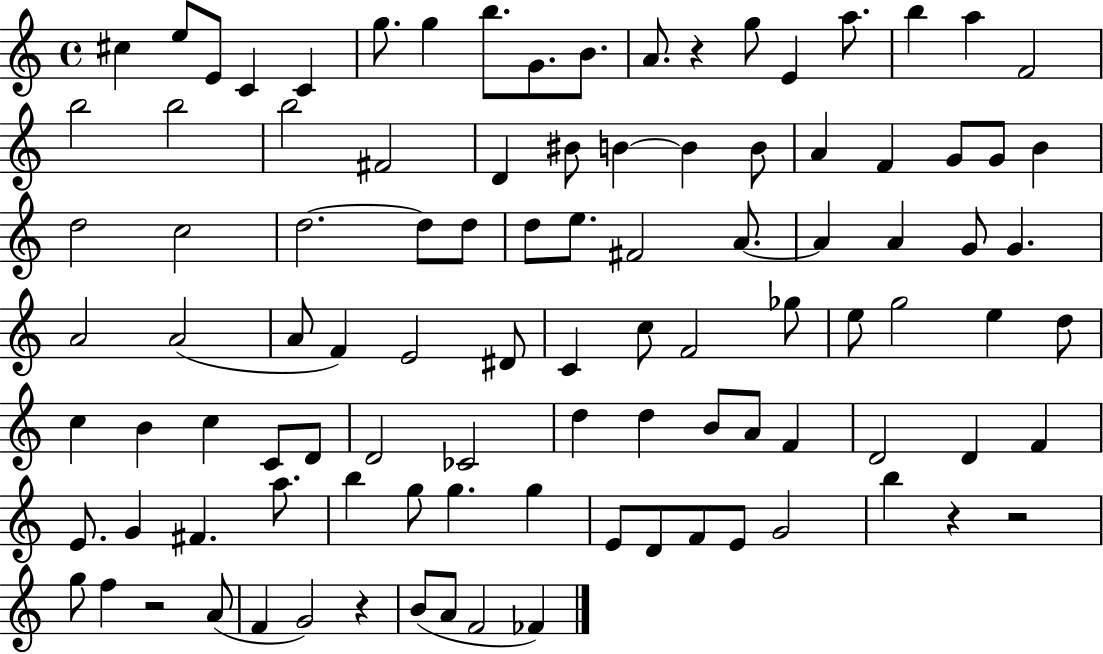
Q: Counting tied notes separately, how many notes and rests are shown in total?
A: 101